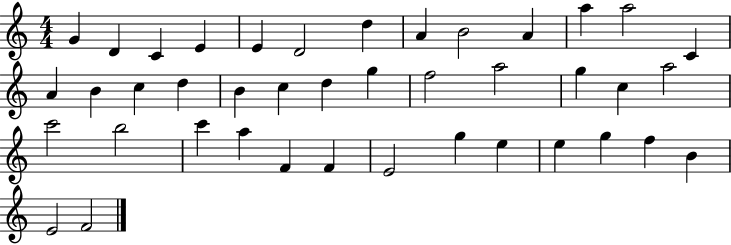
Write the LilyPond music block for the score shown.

{
  \clef treble
  \numericTimeSignature
  \time 4/4
  \key c \major
  g'4 d'4 c'4 e'4 | e'4 d'2 d''4 | a'4 b'2 a'4 | a''4 a''2 c'4 | \break a'4 b'4 c''4 d''4 | b'4 c''4 d''4 g''4 | f''2 a''2 | g''4 c''4 a''2 | \break c'''2 b''2 | c'''4 a''4 f'4 f'4 | e'2 g''4 e''4 | e''4 g''4 f''4 b'4 | \break e'2 f'2 | \bar "|."
}